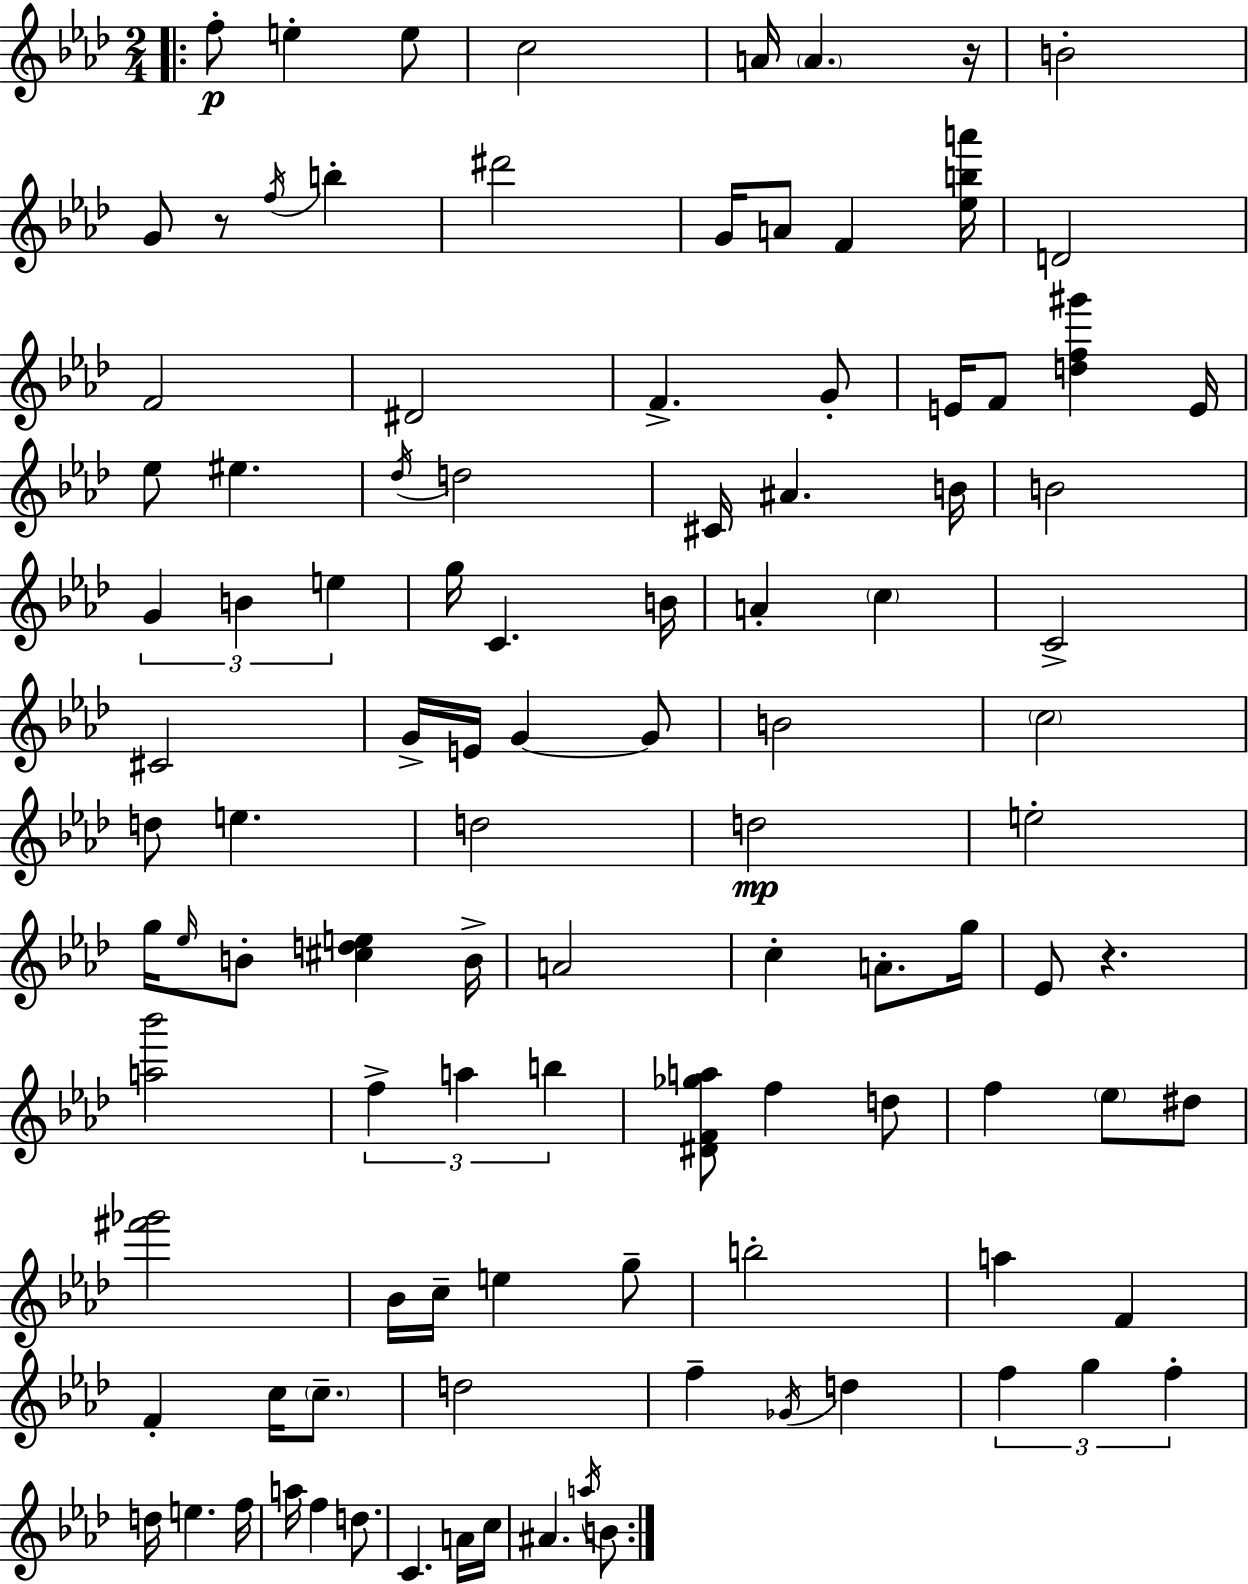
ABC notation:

X:1
T:
M:2/4
L:1/8
K:Ab
|: !p!.f .=e2 =e | c4 | =A/2 =A3 z/2 | .=B4 |
G z {/f/2} .=b2 | ^d'4 | G/2 =A F2 [e=b=a']/2 | =D4 |
F4 | ^D4 | !accent!F3 .G | =E/2 F [=df^g']2 =E/2 |
e ^e3 | {/d/2} =d4 | ^C/2 ^A3 =B/2 | =B4 |
(3G2 =B2 =e2 | g/2 C3 =B/2 | .=A2 c2 | !accent!C4 |
^C4 | !accent!G/2 =E/2 G2- G | =B4 | c4 |
=d =e3 | =d4 | !mp!=d4 | .=e4 |
g/2 {e/2} .=B [^c=d=e]2 !accent!=B/2 | =A4 | .c2 .=A3/2 g/2 | E z3 |
[=ab']4 | (3!accent!f2 =a2 =b2 | [^DF_g=a] f2 =d | f2 e ^d |
[^f'_g']4 | B/2 !tenuto!c/2 =e2 !tenuto!g | .=b4 | =a2 F2 |
.F2 c/2 !tenuto!c3/2 | =d4 | !tenuto!f2 {/_G/2} =d2 | (3f2 g2 .f2 |
=d/2 =e3 f/2 | =a/2 f2 =d3/2 | C3 =A/2 c/2 | ^A3 {/=a/2} =B :|